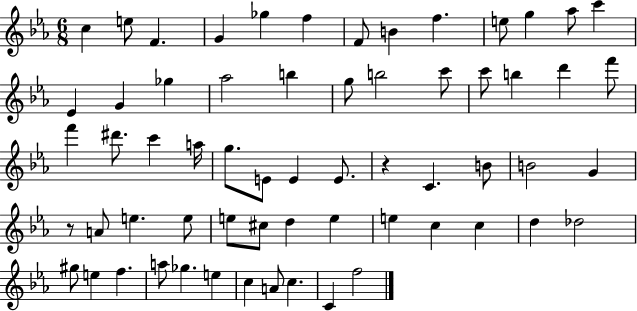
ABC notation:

X:1
T:
M:6/8
L:1/8
K:Eb
c2 =e F3 | G2 _g2 f2 | F =B2 f3 | =e g2 a c'2 |
E2 G2 _g2 | a4 =b2 | g =b4 c' | c' =b2 d'2 f' |
f'2 ^d'3/2 c'2 =a/2 | g3/2 =E =E2 =E3/2 | z2 C3 =B | =B4 G2 |
z =A =e3 =e | =e ^c d2 =e2 | =e2 c2 c2 | d2 _d4 |
^g =e2 f3 | =a _g3 =e2 | c2 =A c3 | C2 f4 |]